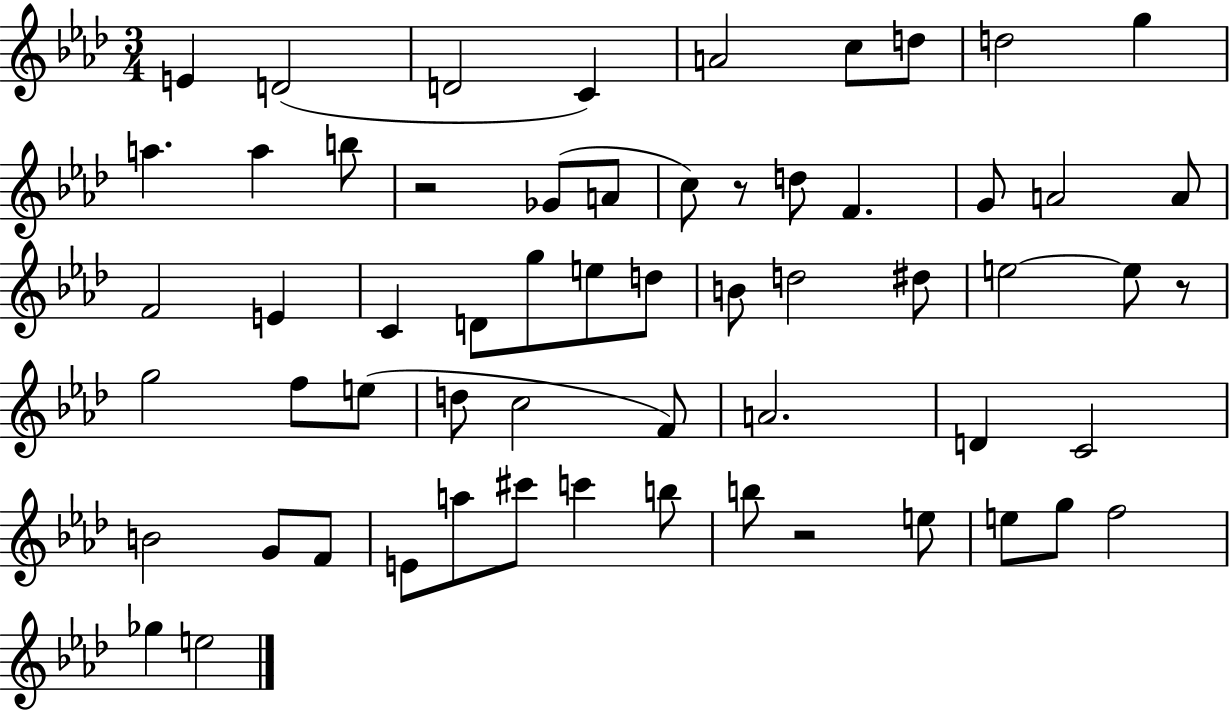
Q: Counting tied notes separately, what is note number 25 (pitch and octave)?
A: G5